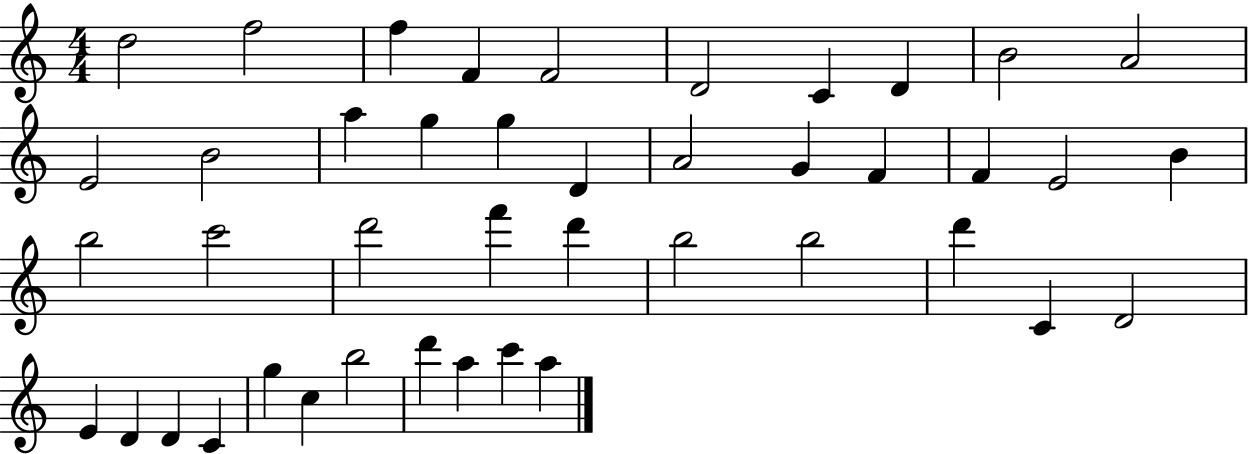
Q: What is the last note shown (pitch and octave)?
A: A5